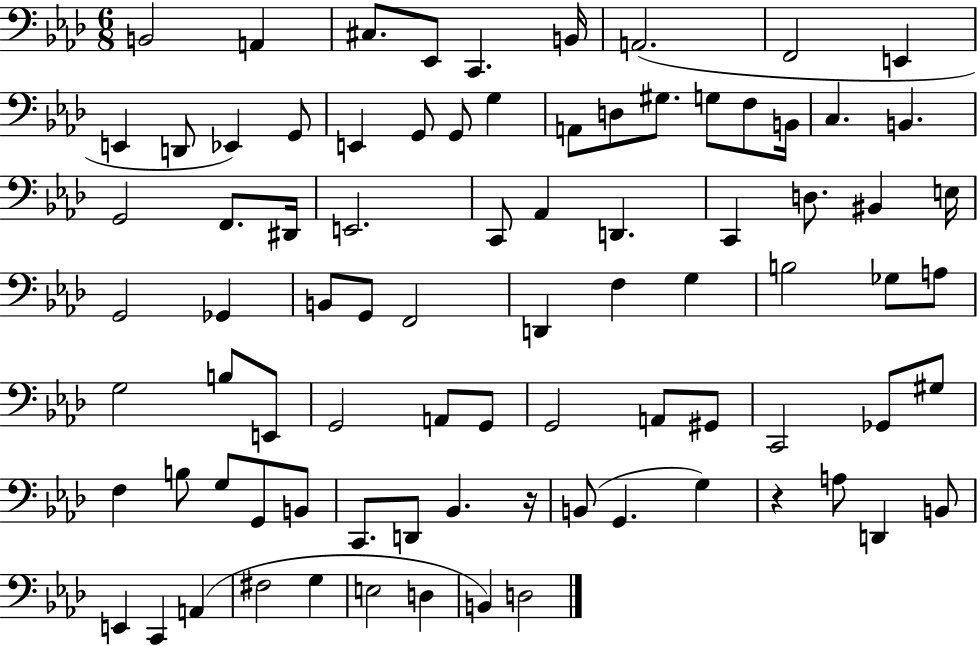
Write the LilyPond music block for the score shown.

{
  \clef bass
  \numericTimeSignature
  \time 6/8
  \key aes \major
  b,2 a,4 | cis8. ees,8 c,4. b,16 | a,2.( | f,2 e,4 | \break e,4 d,8 ees,4) g,8 | e,4 g,8 g,8 g4 | a,8 d8 gis8. g8 f8 b,16 | c4. b,4. | \break g,2 f,8. dis,16 | e,2. | c,8 aes,4 d,4. | c,4 d8. bis,4 e16 | \break g,2 ges,4 | b,8 g,8 f,2 | d,4 f4 g4 | b2 ges8 a8 | \break g2 b8 e,8 | g,2 a,8 g,8 | g,2 a,8 gis,8 | c,2 ges,8 gis8 | \break f4 b8 g8 g,8 b,8 | c,8. d,8 bes,4. r16 | b,8( g,4. g4) | r4 a8 d,4 b,8 | \break e,4 c,4 a,4( | fis2 g4 | e2 d4 | b,4) d2 | \break \bar "|."
}